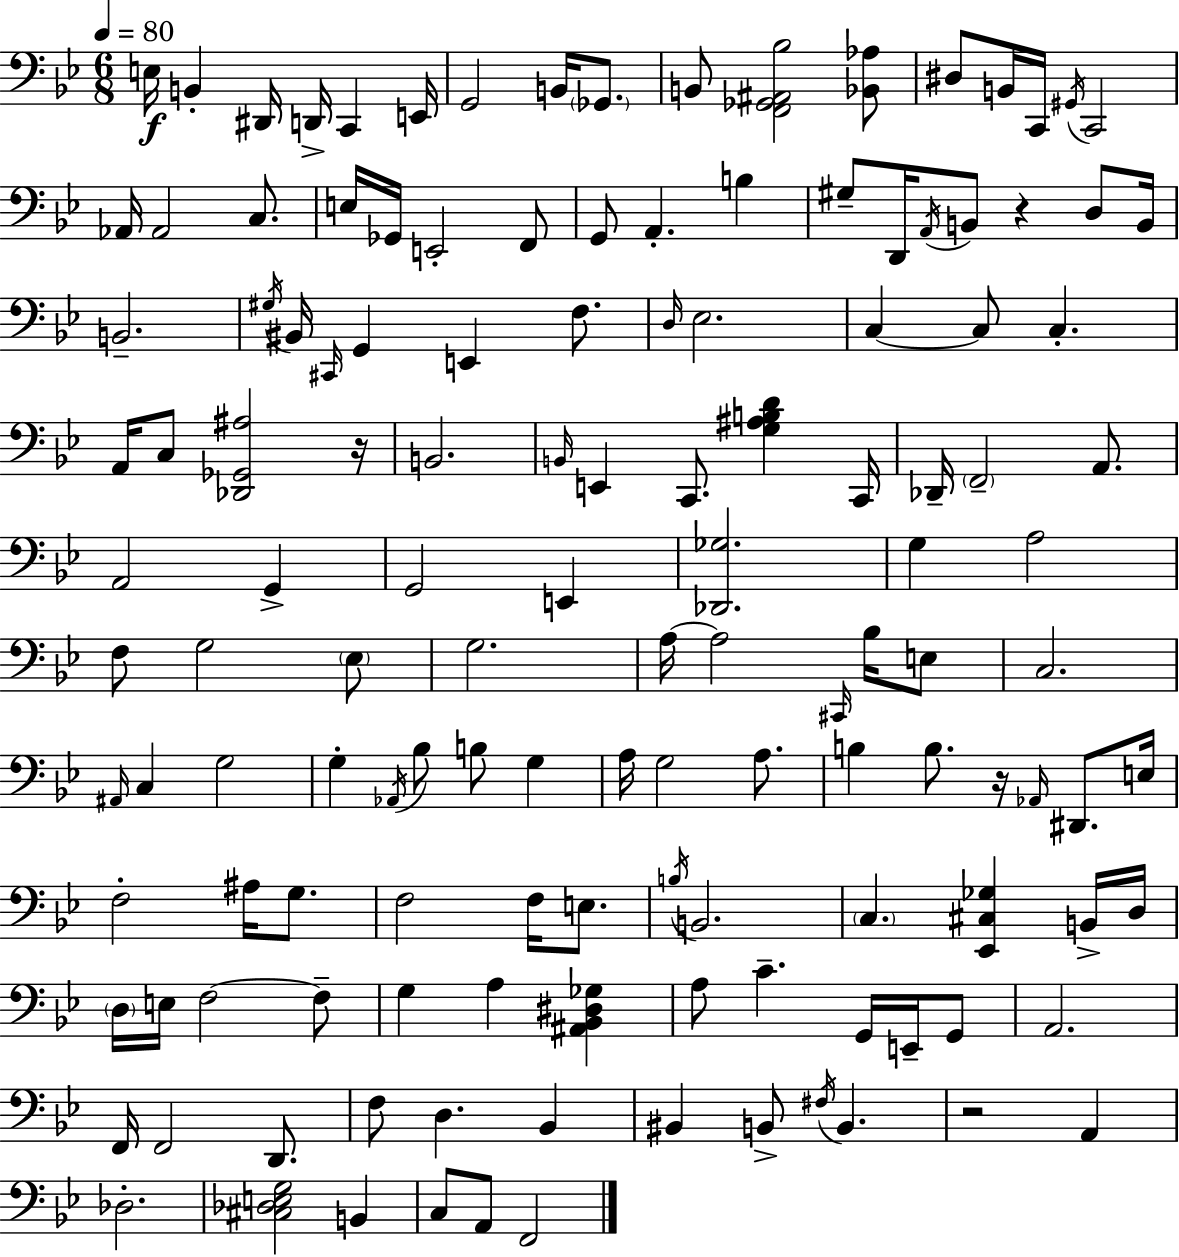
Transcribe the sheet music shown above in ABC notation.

X:1
T:
M:6/8
L:1/8
Q:1/4=80
K:Bb clef=bass
!f!=E,/2 .=B,,2 ^D,,/2 !accent!=D,,/2 C,,2 =E,,/2 | G,,4 =B,,/2 _G,,3/2 | =B,, [F,,_G,,^A,,_B,]4 [_B,,_A,] | ^D, =B,,/2 C,,/2 {/^G,,/2} C,,4 |
_A,,/2 _A,,4 C,3/2 | =E,/2 _G,,/2 .=E,,4 F,, | G,, .A,,3 =B,2 | !tenuto!^G, D,,/2 {/A,,/2} =B,, z2 D, =B,,/2 |
!tenuto!=B,,6 | {/^G,/2} ^B,,/2 {^C,,/2} =G,,2 =E,,2 F,3/2 | {D,/2} E,6 | C,2- C, .C,3 |
A,,/2 C, [_D,,_G,,^A,]4 z/2 | =B,,6 | {=B,,/2} =E,,2 C,,3/2 [G,^A,=B,D]2 C,,/2 | !tenuto!_D,,/2 !tenuto!F,,4 A,,3/2 |
A,,4 !accent!G,,2 | G,,4 =E,,2 | [_D,,_G,]6 | G,2 A,4 |
F, G,4 E, | G,6 | A,/2- A,4 {^C,,/2} B,/2 =E, | C,6 |
{^A,,/2} C,2 G,4 | .G,2 {/_A,,/2} B, =B, G,2 | A,/2 G,4 A,3/2 | =B,2 =B,3/2 z/2 {_A,,/2} ^D,,3/2 =E,/2 |
.F,4 ^A,/2 G,3/2 | F,4 F,/2 =E,3/2 | {/=B,/2} =B,,6 | C,3 [E,,^C,_G,]2 !accent!=B,,/2 D,/2 |
D,/2 =E,/2 F,4- !tenuto!F, | G,2 A,2 [^A,,B,,^D,_G,]2 | A, !tenuto!C3 G,,/2 !tenuto!=E,,/2 G,, | A,,6 |
F,,/2 F,,4 D,,3/2 | F, D,3 B,,2 | ^B,,2 !accent!=B,, {/^F,/2} =B,,3 | z4 A,,2 |
._D,6 | [^C,_D,=E,G,]4 =B,,2 | C, A,, F,,4 |]